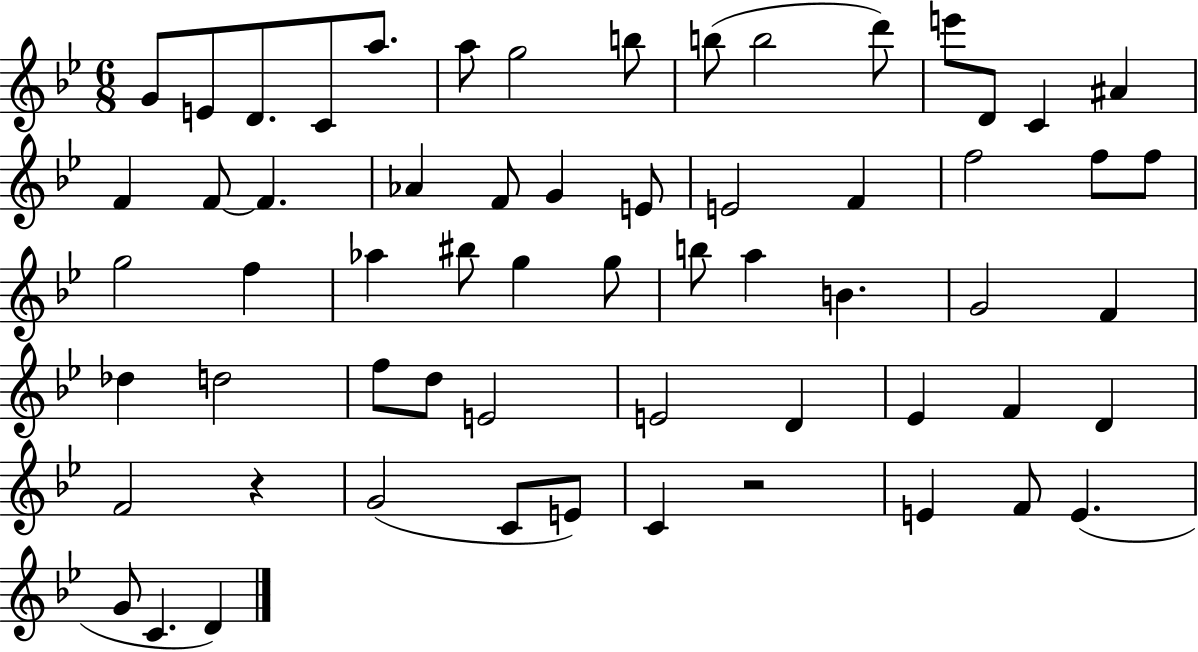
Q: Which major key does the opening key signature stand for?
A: Bb major